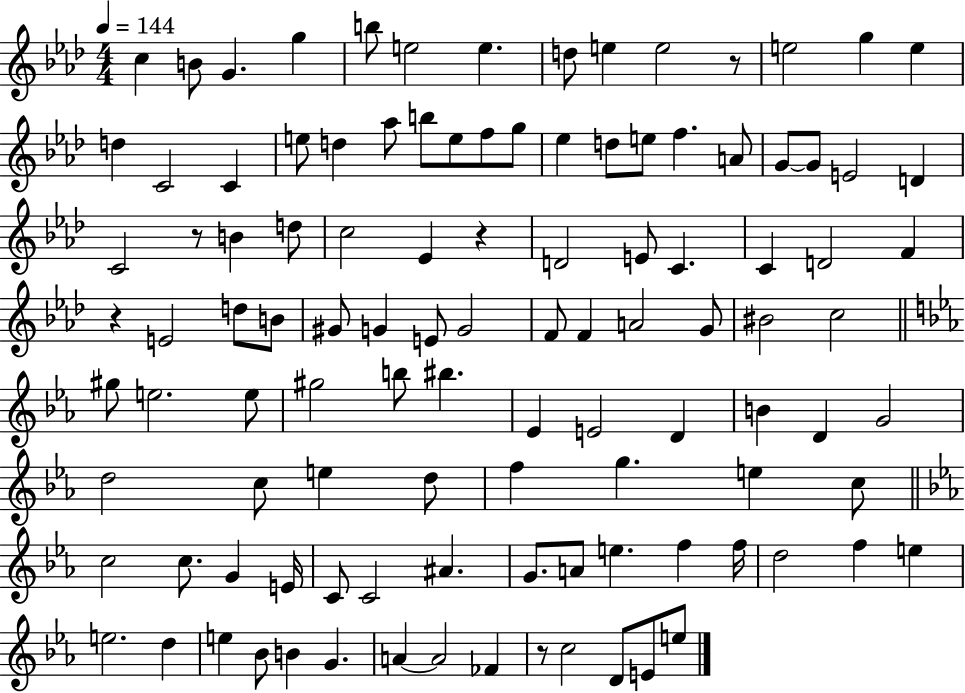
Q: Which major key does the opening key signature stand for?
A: Ab major